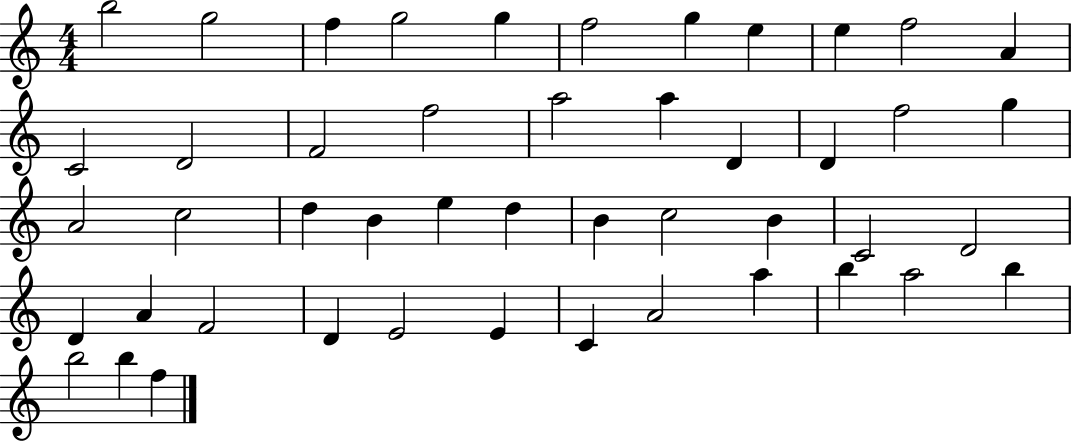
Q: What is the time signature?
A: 4/4